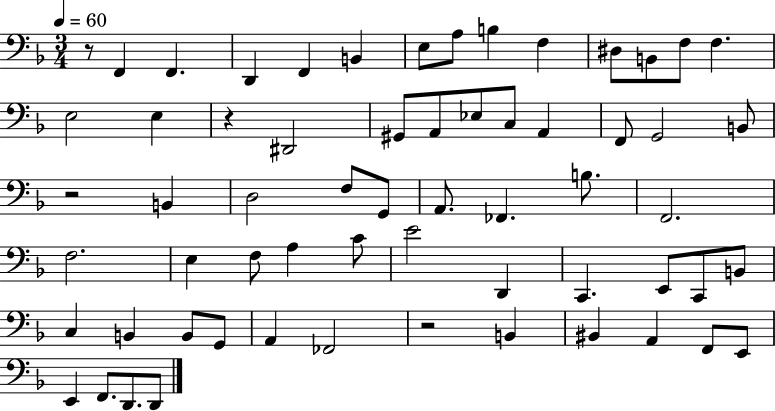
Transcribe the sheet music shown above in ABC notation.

X:1
T:
M:3/4
L:1/8
Q:1/4=60
K:F clef=bass
z F,,2 F,,3 | D,,2 F,,2 =B,,2 | E, A, =B,2 F,2 | ^D, =B,, F, F,3 |
E,4 E,2 | z2 ^D,,4 | ^G,, A,, _E, C, A,,2 | F,, G,,4 =B,, |
z4 =B,,2 | D,4 F, G,, | A,,3/2 _F,,3 =B,3/2 | F,,6 |
F,6 | E,2 F, A,2 C | E4 D,,2 | C,,3 E,, C,, =B,, |
C,2 =B,,2 =B,, G,, | A,,2 _F,,4 | z4 =B,,2 | ^B,,2 A,,2 F,, E,, |
E,,2 F,,3/2 D,,3/2 D,, |]